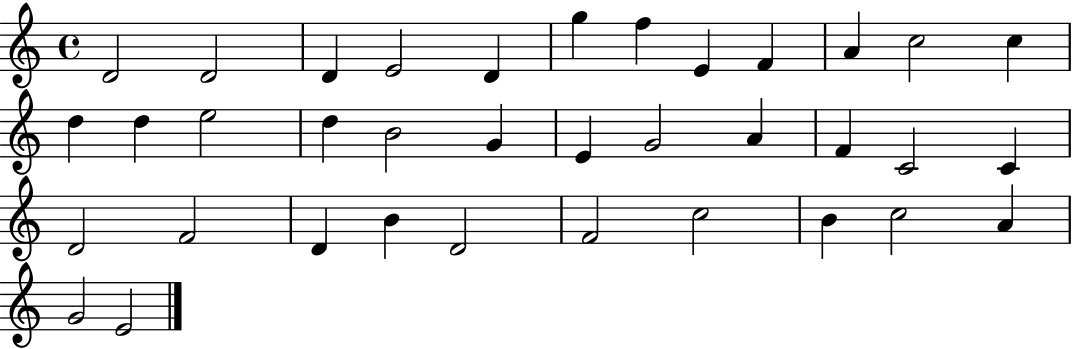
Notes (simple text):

D4/h D4/h D4/q E4/h D4/q G5/q F5/q E4/q F4/q A4/q C5/h C5/q D5/q D5/q E5/h D5/q B4/h G4/q E4/q G4/h A4/q F4/q C4/h C4/q D4/h F4/h D4/q B4/q D4/h F4/h C5/h B4/q C5/h A4/q G4/h E4/h